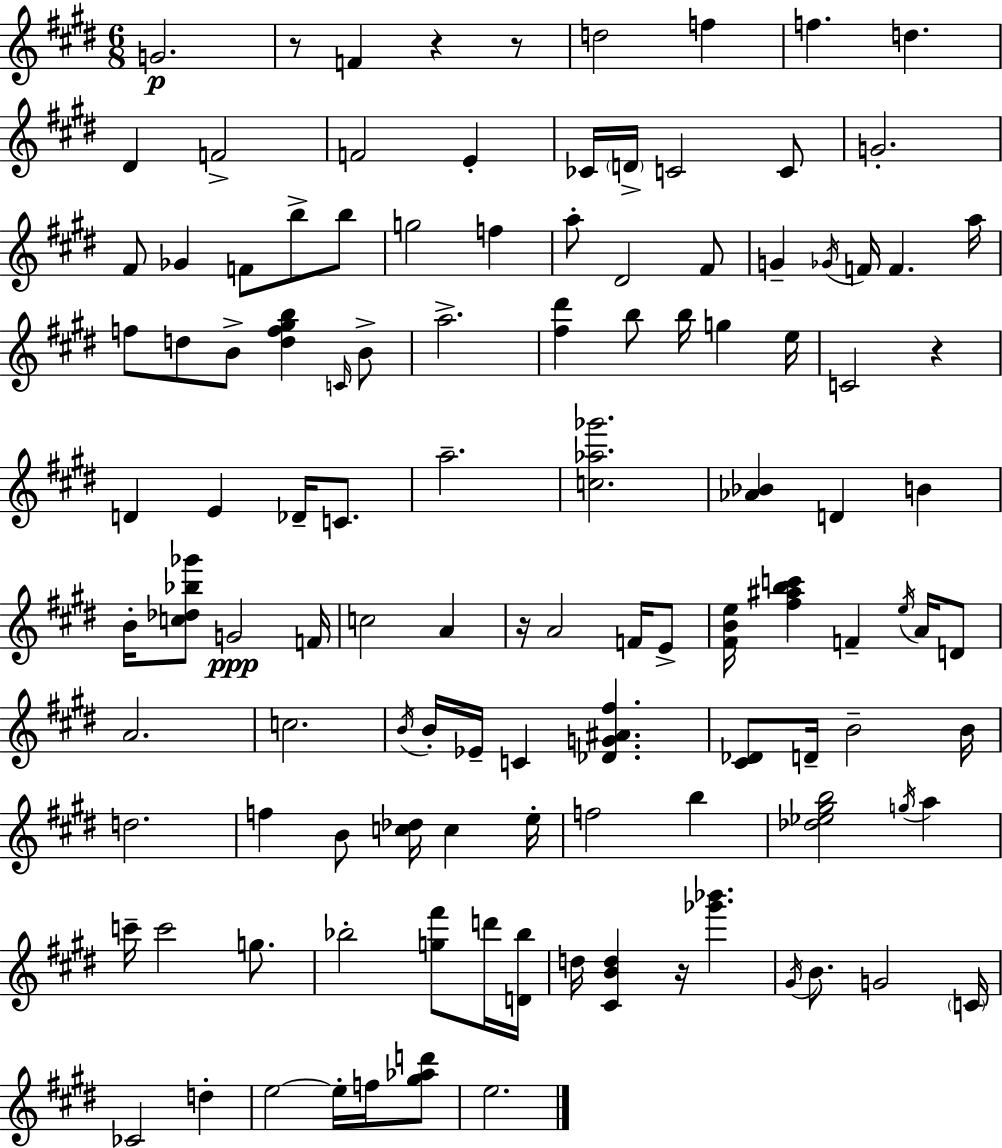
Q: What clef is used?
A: treble